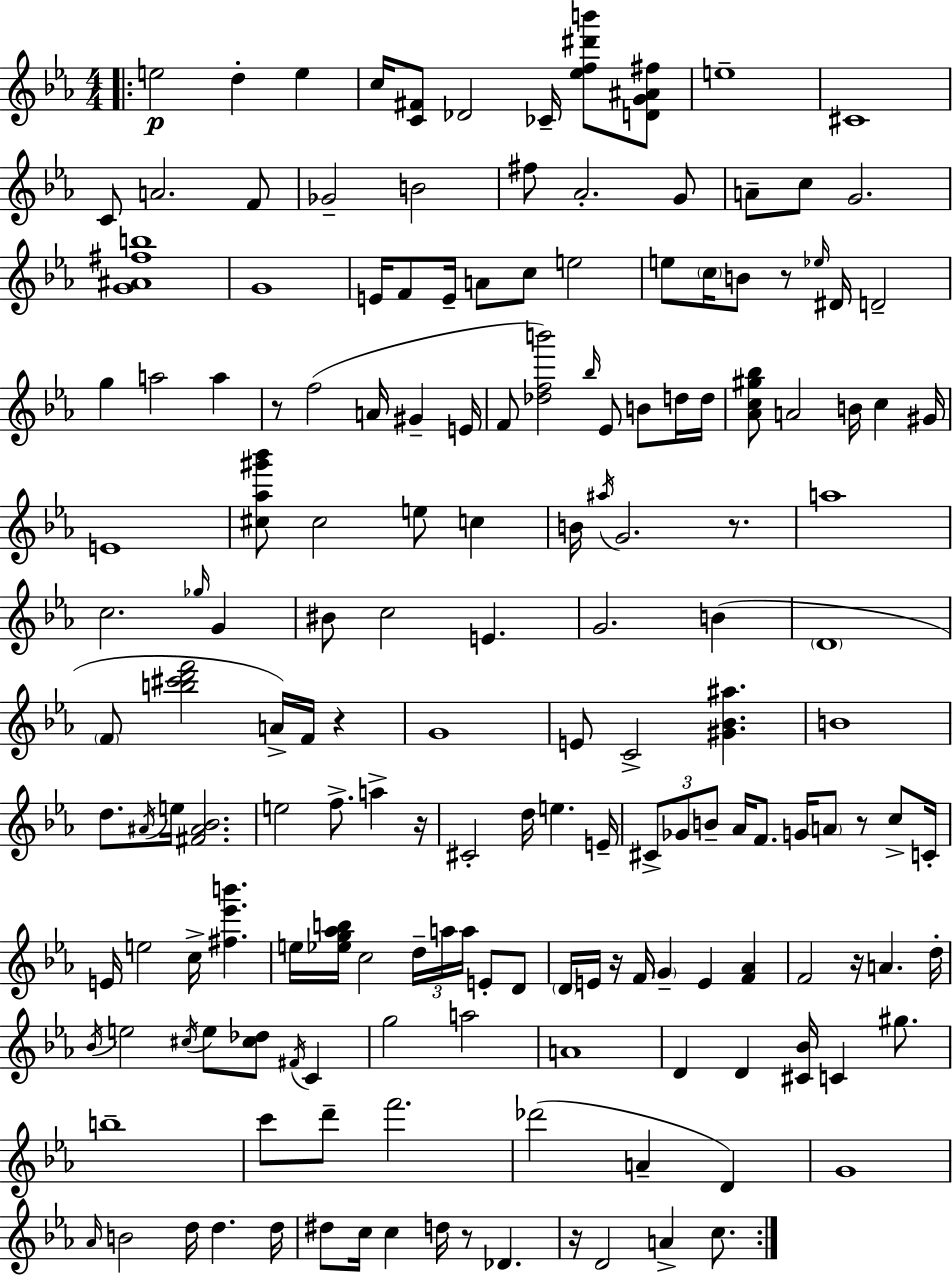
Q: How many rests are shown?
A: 10